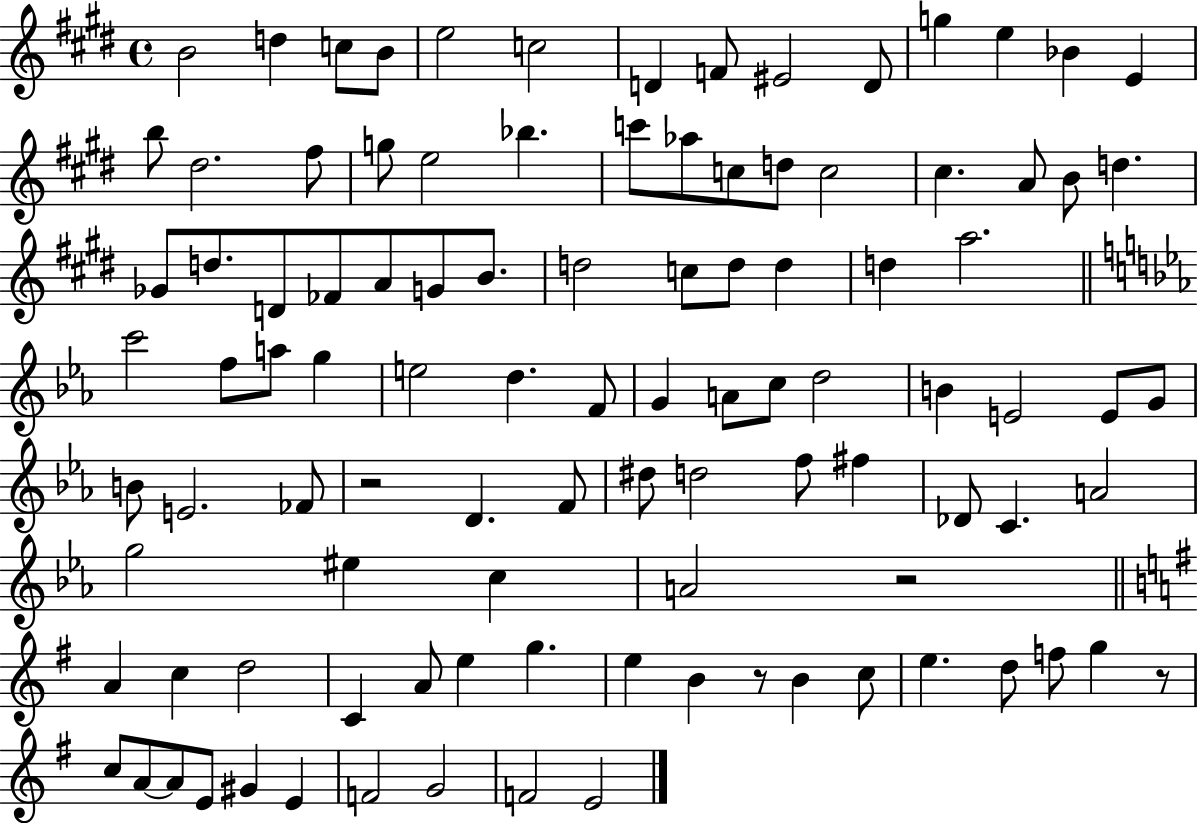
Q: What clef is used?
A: treble